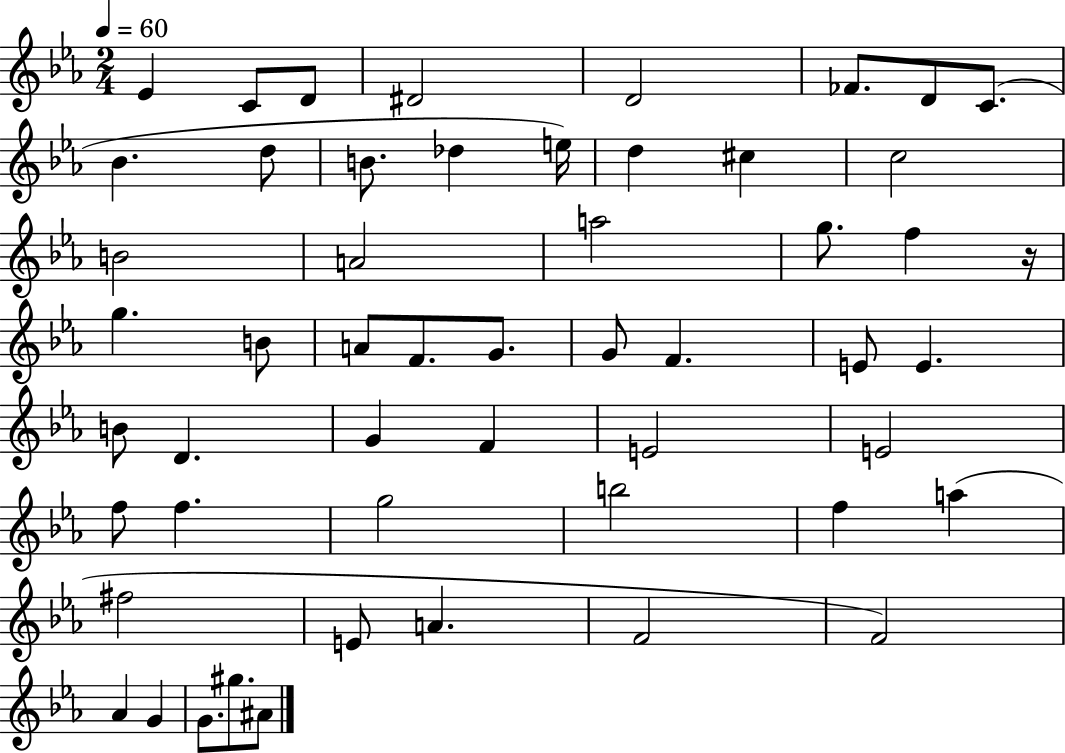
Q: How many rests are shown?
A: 1